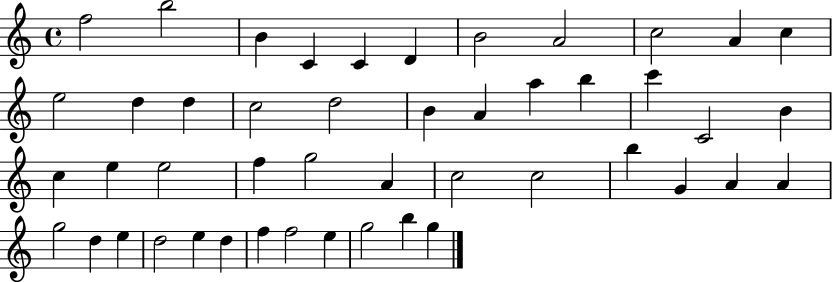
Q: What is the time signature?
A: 4/4